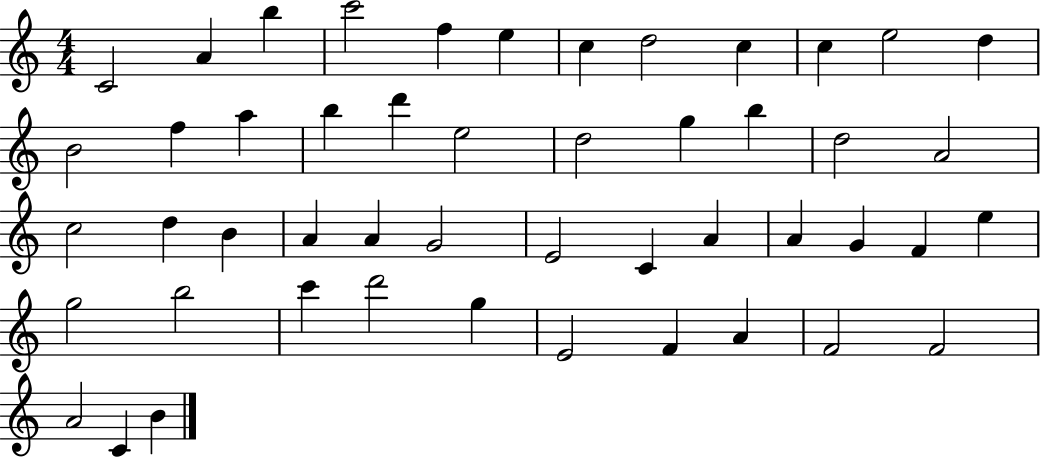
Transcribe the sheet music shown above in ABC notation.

X:1
T:
M:4/4
L:1/8
K:C
C4 A2 b2 | c'4 f2 e2 | c2 d4 c2 | c2 e4 d2 |
B4 f2 a2 | b2 d'2 e4 | d4 g2 b2 | d4 A4 |
c4 d2 B2 | A2 A2 G4 | E4 C2 A2 | A2 G2 F2 e2 |
g4 b4 | c'2 d'4 g2 | E4 F2 A2 | F4 F4 |
A4 C2 B2 |]